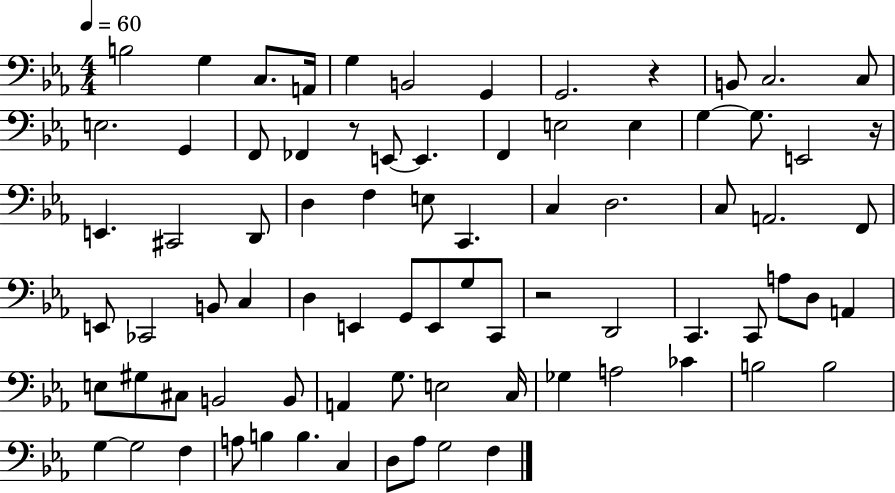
{
  \clef bass
  \numericTimeSignature
  \time 4/4
  \key ees \major
  \tempo 4 = 60
  b2 g4 c8. a,16 | g4 b,2 g,4 | g,2. r4 | b,8 c2. c8 | \break e2. g,4 | f,8 fes,4 r8 e,8~ e,4. | f,4 e2 e4 | g4~ g8. e,2 r16 | \break e,4. cis,2 d,8 | d4 f4 e8 c,4. | c4 d2. | c8 a,2. f,8 | \break e,8 ces,2 b,8 c4 | d4 e,4 g,8 e,8 g8 c,8 | r2 d,2 | c,4. c,8 a8 d8 a,4 | \break e8 gis8 cis8 b,2 b,8 | a,4 g8. e2 c16 | ges4 a2 ces'4 | b2 b2 | \break g4~ g2 f4 | a8 b4 b4. c4 | d8 aes8 g2 f4 | \bar "|."
}